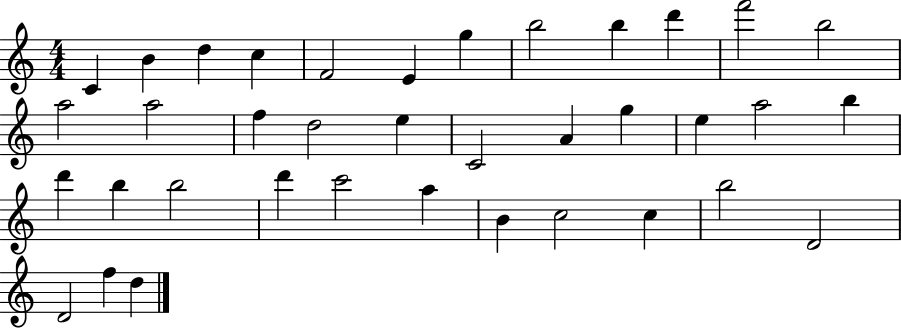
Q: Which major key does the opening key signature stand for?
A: C major